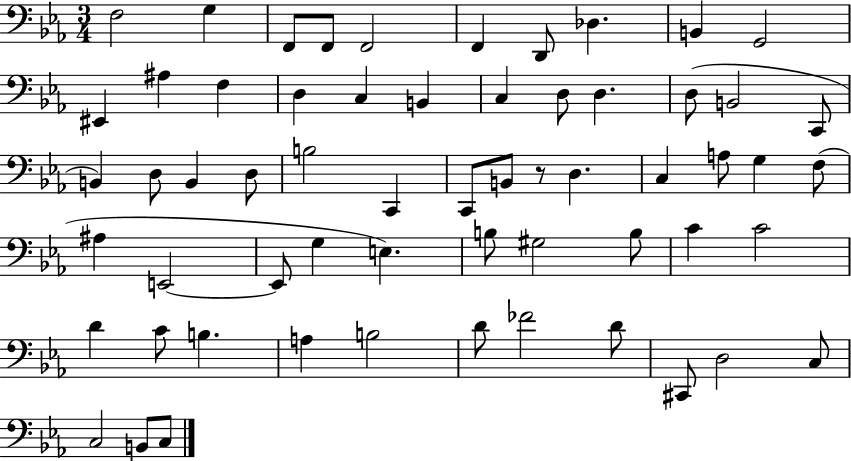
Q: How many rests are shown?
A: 1